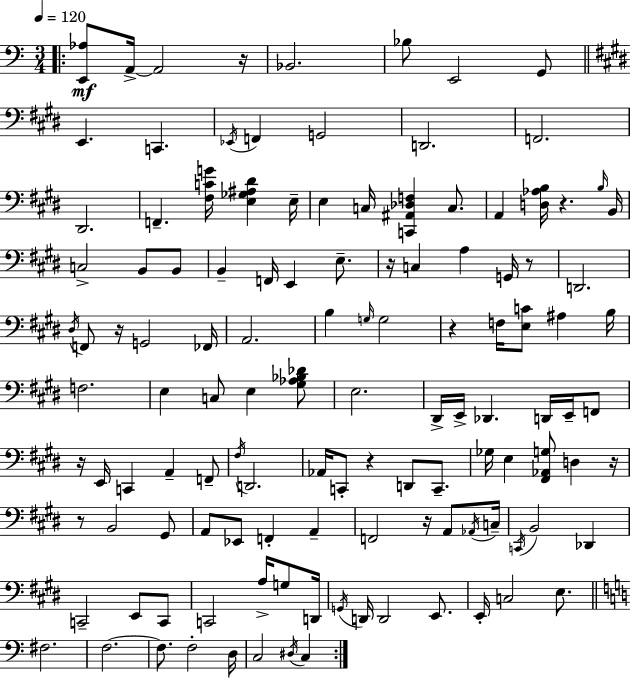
[E2,Ab3]/e A2/s A2/h R/s Bb2/h. Bb3/e E2/h G2/e E2/q. C2/q. {Eb2/s} F2/q G2/h D2/h. F2/h. D#2/h. F2/q. [F#3,C4,G4]/s [E3,Gb3,A#3,D#4]/q E3/s E3/q C3/s [C2,A#2,Db3,F3]/q C3/e. A2/q [D3,Ab3,B3]/s R/q. {B3/s} B2/s C3/h B2/e B2/e B2/q F2/s E2/q E3/e. R/s C3/q A3/q G2/s R/e D2/h. {D#3/s} F2/e R/s G2/h Fb2/s A2/h. B3/q {G3/s} G3/h R/q F3/s [E3,C4]/e A#3/q B3/s F3/h. E3/q C3/e E3/q [G#3,Ab3,Bb3,Db4]/e E3/h. D#2/s E2/s Db2/q. D2/s E2/s F2/e R/s E2/s C2/q A2/q F2/e {F#3/s} D2/h. Ab2/s C2/e R/q D2/e C2/e. Gb3/s E3/q [F#2,Ab2,G3]/e D3/q R/s R/e B2/h G#2/e A2/e Eb2/e F2/q A2/q F2/h R/s A2/e {Ab2/s} C3/s {C2/s} B2/h Db2/q C2/h E2/e C2/e C2/h A3/s G3/e D2/s {G2/s} D2/s D2/h E2/e. E2/s C3/h E3/e. F#3/h. F3/h. F3/e. F3/h D3/s C3/h {D#3/s} C3/q